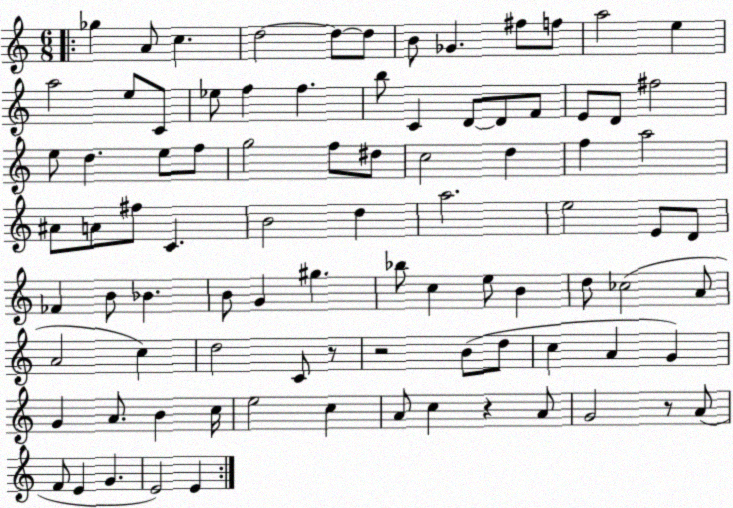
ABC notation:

X:1
T:
M:6/8
L:1/8
K:C
|: _g2 A c3 | d4- d- d | B _G3 ^f =f | a4 e2 |
a4 e C | _e f2 f3 | b C2 D- D F | E D ^f4 |
e d3 e f | g4 f ^d | c4 d2 | f2 a4 |
^A =A ^f C3 | B4 d2 | a6 | e4 E D |
_F2 B _B3 | B G2 ^g3 | _b c2 e =B2 | d (_c4 A |
A4 c2) | d4 C z | z4 (B d | c2 A2 G2) |
G2 A3/2 B2 c/2 | e4 c2 | A c2 z2 A | G4 z (A |
F E2 G3 | E4) E2 :|